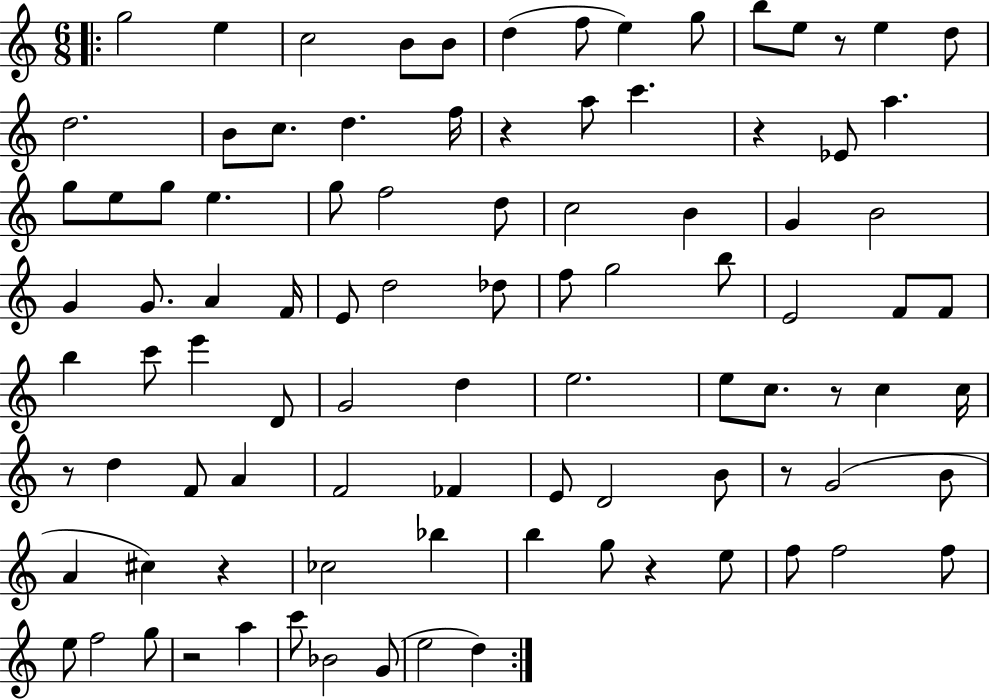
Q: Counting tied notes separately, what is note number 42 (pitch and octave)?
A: G5